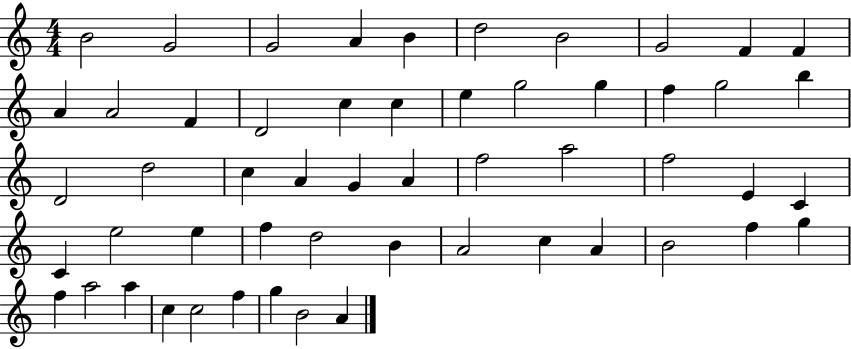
{
  \clef treble
  \numericTimeSignature
  \time 4/4
  \key c \major
  b'2 g'2 | g'2 a'4 b'4 | d''2 b'2 | g'2 f'4 f'4 | \break a'4 a'2 f'4 | d'2 c''4 c''4 | e''4 g''2 g''4 | f''4 g''2 b''4 | \break d'2 d''2 | c''4 a'4 g'4 a'4 | f''2 a''2 | f''2 e'4 c'4 | \break c'4 e''2 e''4 | f''4 d''2 b'4 | a'2 c''4 a'4 | b'2 f''4 g''4 | \break f''4 a''2 a''4 | c''4 c''2 f''4 | g''4 b'2 a'4 | \bar "|."
}